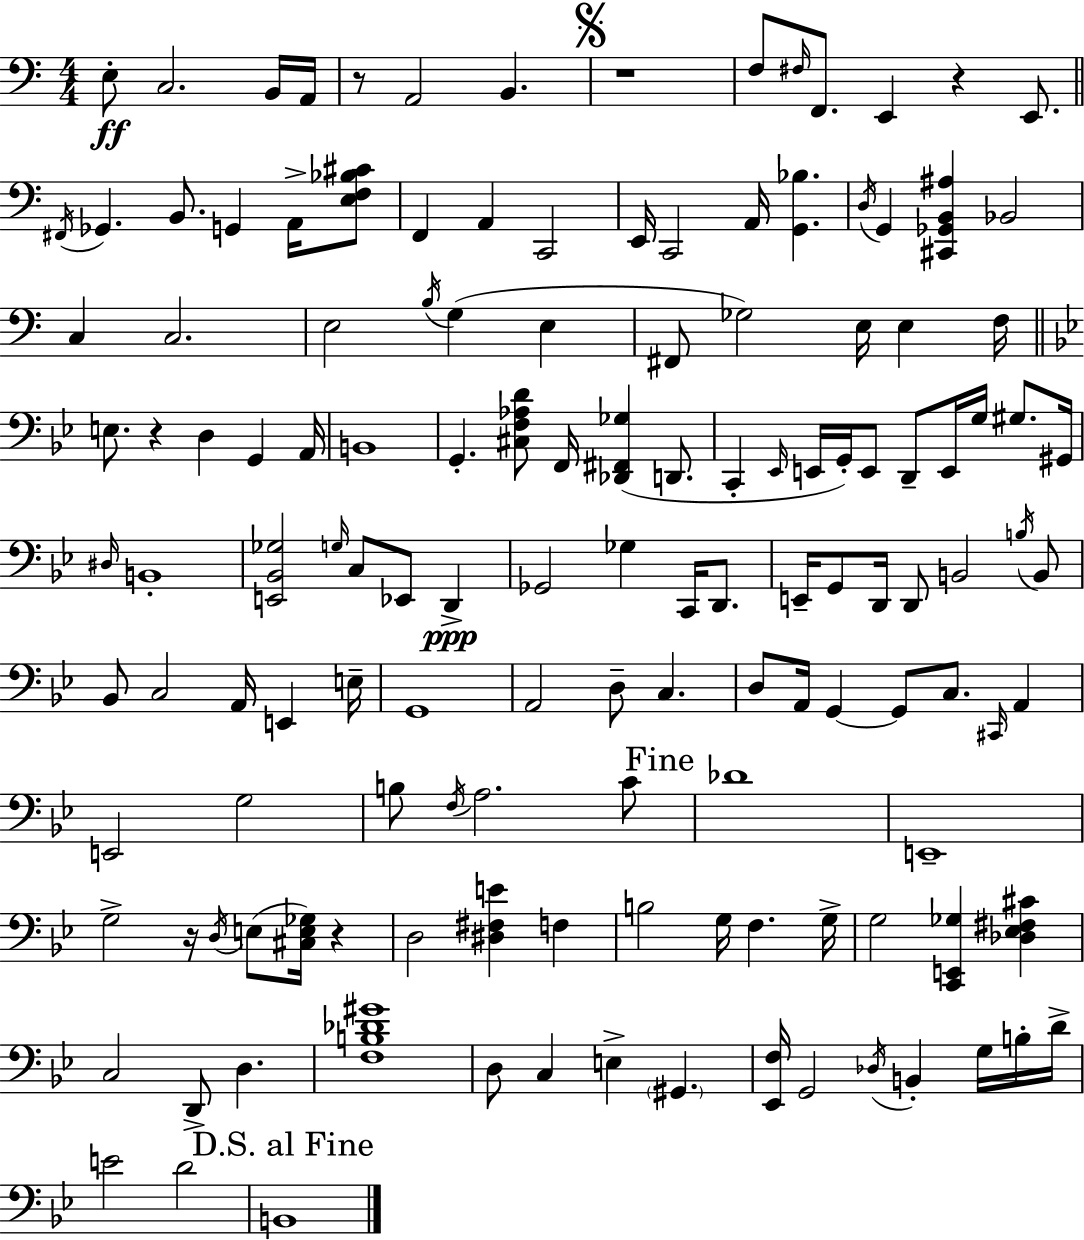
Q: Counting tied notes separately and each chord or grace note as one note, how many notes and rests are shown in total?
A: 139